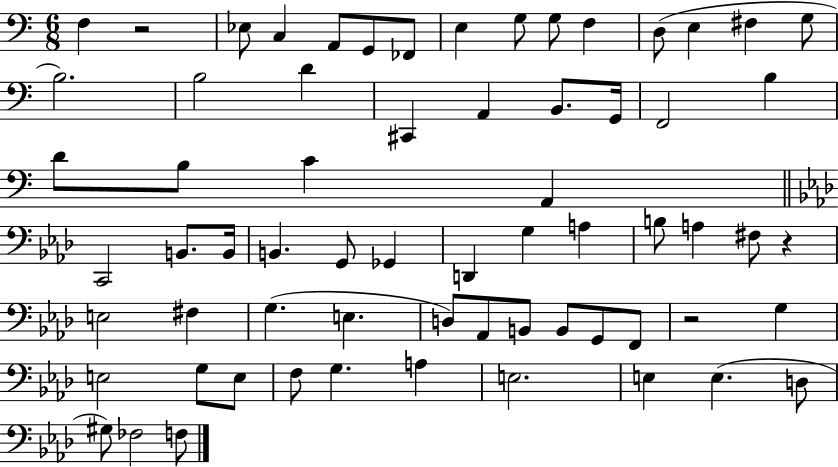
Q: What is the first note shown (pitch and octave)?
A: F3